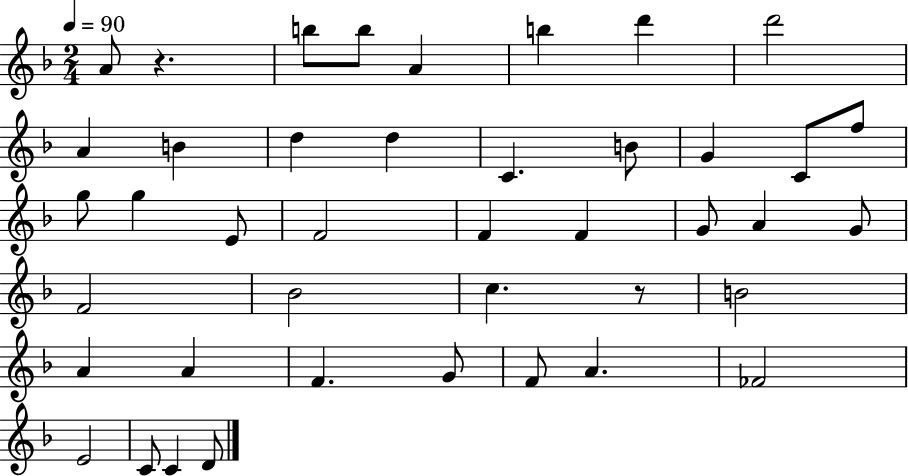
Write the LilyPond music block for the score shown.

{
  \clef treble
  \numericTimeSignature
  \time 2/4
  \key f \major
  \tempo 4 = 90
  a'8 r4. | b''8 b''8 a'4 | b''4 d'''4 | d'''2 | \break a'4 b'4 | d''4 d''4 | c'4. b'8 | g'4 c'8 f''8 | \break g''8 g''4 e'8 | f'2 | f'4 f'4 | g'8 a'4 g'8 | \break f'2 | bes'2 | c''4. r8 | b'2 | \break a'4 a'4 | f'4. g'8 | f'8 a'4. | fes'2 | \break e'2 | c'8 c'4 d'8 | \bar "|."
}